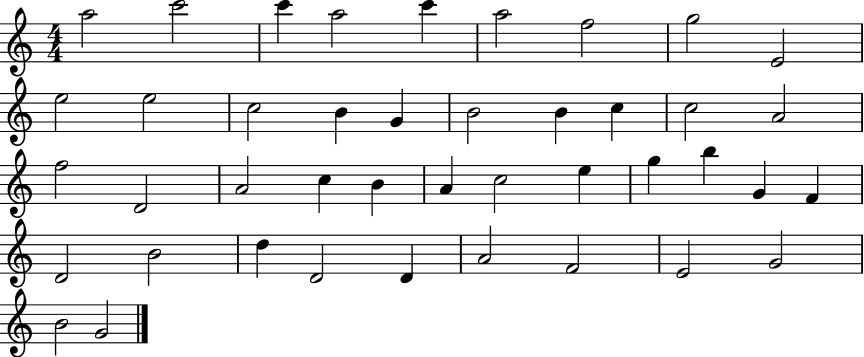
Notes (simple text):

A5/h C6/h C6/q A5/h C6/q A5/h F5/h G5/h E4/h E5/h E5/h C5/h B4/q G4/q B4/h B4/q C5/q C5/h A4/h F5/h D4/h A4/h C5/q B4/q A4/q C5/h E5/q G5/q B5/q G4/q F4/q D4/h B4/h D5/q D4/h D4/q A4/h F4/h E4/h G4/h B4/h G4/h